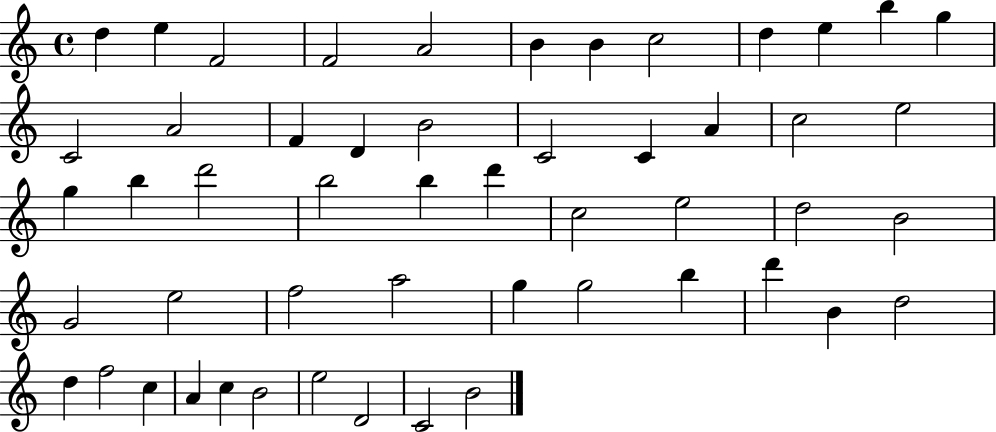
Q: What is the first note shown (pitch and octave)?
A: D5